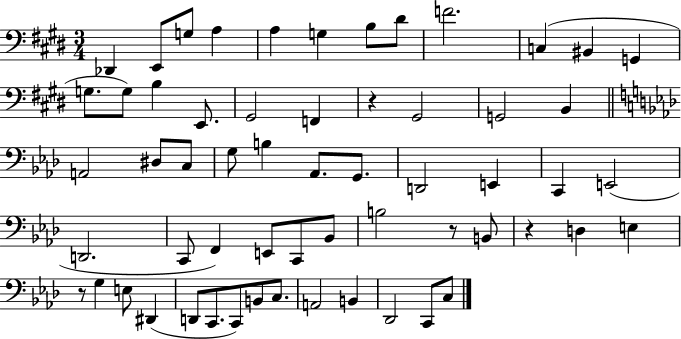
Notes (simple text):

Db2/q E2/e G3/e A3/q A3/q G3/q B3/e D#4/e F4/h. C3/q B#2/q G2/q G3/e. G3/e B3/q E2/e. G#2/h F2/q R/q G#2/h G2/h B2/q A2/h D#3/e C3/e G3/e B3/q Ab2/e. G2/e. D2/h E2/q C2/q E2/h D2/h. C2/e F2/q E2/e C2/e Bb2/e B3/h R/e B2/e R/q D3/q E3/q R/e G3/q E3/e D#2/q D2/e C2/e. C2/e B2/e C3/e. A2/h B2/q Db2/h C2/e C3/e